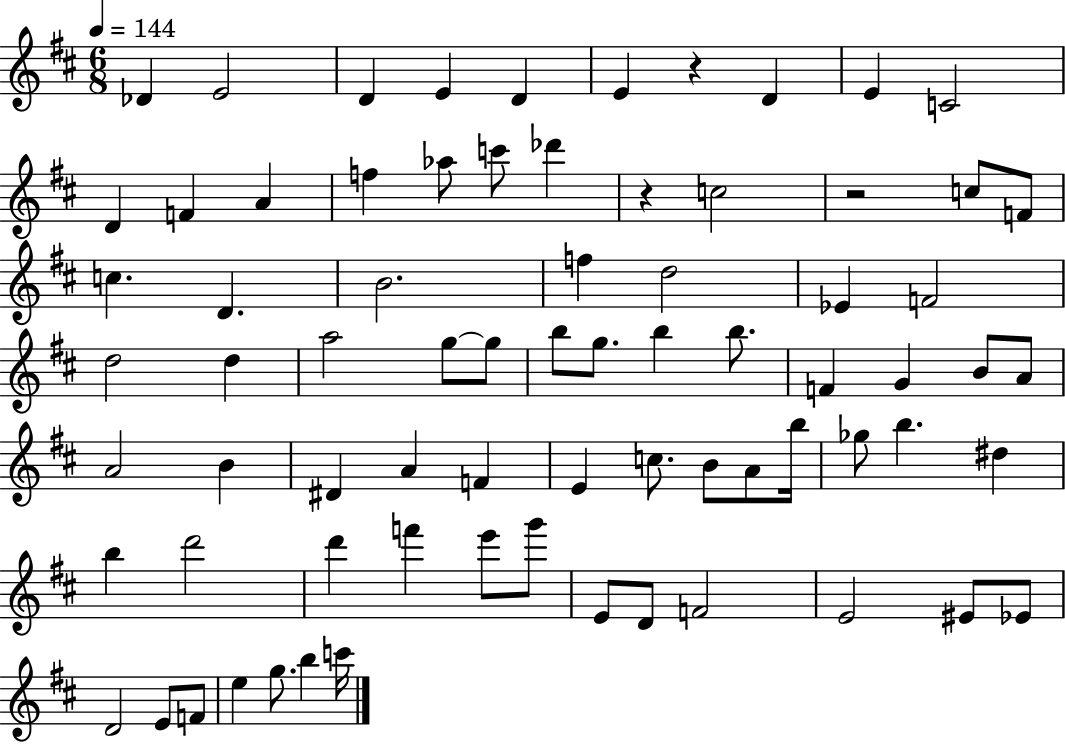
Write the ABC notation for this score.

X:1
T:
M:6/8
L:1/8
Q:1/4=144
K:D
_D2 E4 | D2 E2 D2 | E2 z2 D2 | E2 =C4 |
D2 =F2 A2 | =f2 _a =c' _d'2 | z2 =c4 | z4 =c =F |
=c3 D3 | B6 | =f2 d4 | _E2 =F4 |
d4 d2 | a4 g- g | b g3/2 b2 b3/2 | =F2 G2 B A |
A4 B2 | ^D2 A2 =F2 | E2 =c3/2 B A b/2 | _g b3 ^d2 |
b2 d'4 | d'2 =f'2 e' g' | E D =F4 | E4 ^E _E |
D4 E =F | e2 g3/2 b2 =c'/2 |]